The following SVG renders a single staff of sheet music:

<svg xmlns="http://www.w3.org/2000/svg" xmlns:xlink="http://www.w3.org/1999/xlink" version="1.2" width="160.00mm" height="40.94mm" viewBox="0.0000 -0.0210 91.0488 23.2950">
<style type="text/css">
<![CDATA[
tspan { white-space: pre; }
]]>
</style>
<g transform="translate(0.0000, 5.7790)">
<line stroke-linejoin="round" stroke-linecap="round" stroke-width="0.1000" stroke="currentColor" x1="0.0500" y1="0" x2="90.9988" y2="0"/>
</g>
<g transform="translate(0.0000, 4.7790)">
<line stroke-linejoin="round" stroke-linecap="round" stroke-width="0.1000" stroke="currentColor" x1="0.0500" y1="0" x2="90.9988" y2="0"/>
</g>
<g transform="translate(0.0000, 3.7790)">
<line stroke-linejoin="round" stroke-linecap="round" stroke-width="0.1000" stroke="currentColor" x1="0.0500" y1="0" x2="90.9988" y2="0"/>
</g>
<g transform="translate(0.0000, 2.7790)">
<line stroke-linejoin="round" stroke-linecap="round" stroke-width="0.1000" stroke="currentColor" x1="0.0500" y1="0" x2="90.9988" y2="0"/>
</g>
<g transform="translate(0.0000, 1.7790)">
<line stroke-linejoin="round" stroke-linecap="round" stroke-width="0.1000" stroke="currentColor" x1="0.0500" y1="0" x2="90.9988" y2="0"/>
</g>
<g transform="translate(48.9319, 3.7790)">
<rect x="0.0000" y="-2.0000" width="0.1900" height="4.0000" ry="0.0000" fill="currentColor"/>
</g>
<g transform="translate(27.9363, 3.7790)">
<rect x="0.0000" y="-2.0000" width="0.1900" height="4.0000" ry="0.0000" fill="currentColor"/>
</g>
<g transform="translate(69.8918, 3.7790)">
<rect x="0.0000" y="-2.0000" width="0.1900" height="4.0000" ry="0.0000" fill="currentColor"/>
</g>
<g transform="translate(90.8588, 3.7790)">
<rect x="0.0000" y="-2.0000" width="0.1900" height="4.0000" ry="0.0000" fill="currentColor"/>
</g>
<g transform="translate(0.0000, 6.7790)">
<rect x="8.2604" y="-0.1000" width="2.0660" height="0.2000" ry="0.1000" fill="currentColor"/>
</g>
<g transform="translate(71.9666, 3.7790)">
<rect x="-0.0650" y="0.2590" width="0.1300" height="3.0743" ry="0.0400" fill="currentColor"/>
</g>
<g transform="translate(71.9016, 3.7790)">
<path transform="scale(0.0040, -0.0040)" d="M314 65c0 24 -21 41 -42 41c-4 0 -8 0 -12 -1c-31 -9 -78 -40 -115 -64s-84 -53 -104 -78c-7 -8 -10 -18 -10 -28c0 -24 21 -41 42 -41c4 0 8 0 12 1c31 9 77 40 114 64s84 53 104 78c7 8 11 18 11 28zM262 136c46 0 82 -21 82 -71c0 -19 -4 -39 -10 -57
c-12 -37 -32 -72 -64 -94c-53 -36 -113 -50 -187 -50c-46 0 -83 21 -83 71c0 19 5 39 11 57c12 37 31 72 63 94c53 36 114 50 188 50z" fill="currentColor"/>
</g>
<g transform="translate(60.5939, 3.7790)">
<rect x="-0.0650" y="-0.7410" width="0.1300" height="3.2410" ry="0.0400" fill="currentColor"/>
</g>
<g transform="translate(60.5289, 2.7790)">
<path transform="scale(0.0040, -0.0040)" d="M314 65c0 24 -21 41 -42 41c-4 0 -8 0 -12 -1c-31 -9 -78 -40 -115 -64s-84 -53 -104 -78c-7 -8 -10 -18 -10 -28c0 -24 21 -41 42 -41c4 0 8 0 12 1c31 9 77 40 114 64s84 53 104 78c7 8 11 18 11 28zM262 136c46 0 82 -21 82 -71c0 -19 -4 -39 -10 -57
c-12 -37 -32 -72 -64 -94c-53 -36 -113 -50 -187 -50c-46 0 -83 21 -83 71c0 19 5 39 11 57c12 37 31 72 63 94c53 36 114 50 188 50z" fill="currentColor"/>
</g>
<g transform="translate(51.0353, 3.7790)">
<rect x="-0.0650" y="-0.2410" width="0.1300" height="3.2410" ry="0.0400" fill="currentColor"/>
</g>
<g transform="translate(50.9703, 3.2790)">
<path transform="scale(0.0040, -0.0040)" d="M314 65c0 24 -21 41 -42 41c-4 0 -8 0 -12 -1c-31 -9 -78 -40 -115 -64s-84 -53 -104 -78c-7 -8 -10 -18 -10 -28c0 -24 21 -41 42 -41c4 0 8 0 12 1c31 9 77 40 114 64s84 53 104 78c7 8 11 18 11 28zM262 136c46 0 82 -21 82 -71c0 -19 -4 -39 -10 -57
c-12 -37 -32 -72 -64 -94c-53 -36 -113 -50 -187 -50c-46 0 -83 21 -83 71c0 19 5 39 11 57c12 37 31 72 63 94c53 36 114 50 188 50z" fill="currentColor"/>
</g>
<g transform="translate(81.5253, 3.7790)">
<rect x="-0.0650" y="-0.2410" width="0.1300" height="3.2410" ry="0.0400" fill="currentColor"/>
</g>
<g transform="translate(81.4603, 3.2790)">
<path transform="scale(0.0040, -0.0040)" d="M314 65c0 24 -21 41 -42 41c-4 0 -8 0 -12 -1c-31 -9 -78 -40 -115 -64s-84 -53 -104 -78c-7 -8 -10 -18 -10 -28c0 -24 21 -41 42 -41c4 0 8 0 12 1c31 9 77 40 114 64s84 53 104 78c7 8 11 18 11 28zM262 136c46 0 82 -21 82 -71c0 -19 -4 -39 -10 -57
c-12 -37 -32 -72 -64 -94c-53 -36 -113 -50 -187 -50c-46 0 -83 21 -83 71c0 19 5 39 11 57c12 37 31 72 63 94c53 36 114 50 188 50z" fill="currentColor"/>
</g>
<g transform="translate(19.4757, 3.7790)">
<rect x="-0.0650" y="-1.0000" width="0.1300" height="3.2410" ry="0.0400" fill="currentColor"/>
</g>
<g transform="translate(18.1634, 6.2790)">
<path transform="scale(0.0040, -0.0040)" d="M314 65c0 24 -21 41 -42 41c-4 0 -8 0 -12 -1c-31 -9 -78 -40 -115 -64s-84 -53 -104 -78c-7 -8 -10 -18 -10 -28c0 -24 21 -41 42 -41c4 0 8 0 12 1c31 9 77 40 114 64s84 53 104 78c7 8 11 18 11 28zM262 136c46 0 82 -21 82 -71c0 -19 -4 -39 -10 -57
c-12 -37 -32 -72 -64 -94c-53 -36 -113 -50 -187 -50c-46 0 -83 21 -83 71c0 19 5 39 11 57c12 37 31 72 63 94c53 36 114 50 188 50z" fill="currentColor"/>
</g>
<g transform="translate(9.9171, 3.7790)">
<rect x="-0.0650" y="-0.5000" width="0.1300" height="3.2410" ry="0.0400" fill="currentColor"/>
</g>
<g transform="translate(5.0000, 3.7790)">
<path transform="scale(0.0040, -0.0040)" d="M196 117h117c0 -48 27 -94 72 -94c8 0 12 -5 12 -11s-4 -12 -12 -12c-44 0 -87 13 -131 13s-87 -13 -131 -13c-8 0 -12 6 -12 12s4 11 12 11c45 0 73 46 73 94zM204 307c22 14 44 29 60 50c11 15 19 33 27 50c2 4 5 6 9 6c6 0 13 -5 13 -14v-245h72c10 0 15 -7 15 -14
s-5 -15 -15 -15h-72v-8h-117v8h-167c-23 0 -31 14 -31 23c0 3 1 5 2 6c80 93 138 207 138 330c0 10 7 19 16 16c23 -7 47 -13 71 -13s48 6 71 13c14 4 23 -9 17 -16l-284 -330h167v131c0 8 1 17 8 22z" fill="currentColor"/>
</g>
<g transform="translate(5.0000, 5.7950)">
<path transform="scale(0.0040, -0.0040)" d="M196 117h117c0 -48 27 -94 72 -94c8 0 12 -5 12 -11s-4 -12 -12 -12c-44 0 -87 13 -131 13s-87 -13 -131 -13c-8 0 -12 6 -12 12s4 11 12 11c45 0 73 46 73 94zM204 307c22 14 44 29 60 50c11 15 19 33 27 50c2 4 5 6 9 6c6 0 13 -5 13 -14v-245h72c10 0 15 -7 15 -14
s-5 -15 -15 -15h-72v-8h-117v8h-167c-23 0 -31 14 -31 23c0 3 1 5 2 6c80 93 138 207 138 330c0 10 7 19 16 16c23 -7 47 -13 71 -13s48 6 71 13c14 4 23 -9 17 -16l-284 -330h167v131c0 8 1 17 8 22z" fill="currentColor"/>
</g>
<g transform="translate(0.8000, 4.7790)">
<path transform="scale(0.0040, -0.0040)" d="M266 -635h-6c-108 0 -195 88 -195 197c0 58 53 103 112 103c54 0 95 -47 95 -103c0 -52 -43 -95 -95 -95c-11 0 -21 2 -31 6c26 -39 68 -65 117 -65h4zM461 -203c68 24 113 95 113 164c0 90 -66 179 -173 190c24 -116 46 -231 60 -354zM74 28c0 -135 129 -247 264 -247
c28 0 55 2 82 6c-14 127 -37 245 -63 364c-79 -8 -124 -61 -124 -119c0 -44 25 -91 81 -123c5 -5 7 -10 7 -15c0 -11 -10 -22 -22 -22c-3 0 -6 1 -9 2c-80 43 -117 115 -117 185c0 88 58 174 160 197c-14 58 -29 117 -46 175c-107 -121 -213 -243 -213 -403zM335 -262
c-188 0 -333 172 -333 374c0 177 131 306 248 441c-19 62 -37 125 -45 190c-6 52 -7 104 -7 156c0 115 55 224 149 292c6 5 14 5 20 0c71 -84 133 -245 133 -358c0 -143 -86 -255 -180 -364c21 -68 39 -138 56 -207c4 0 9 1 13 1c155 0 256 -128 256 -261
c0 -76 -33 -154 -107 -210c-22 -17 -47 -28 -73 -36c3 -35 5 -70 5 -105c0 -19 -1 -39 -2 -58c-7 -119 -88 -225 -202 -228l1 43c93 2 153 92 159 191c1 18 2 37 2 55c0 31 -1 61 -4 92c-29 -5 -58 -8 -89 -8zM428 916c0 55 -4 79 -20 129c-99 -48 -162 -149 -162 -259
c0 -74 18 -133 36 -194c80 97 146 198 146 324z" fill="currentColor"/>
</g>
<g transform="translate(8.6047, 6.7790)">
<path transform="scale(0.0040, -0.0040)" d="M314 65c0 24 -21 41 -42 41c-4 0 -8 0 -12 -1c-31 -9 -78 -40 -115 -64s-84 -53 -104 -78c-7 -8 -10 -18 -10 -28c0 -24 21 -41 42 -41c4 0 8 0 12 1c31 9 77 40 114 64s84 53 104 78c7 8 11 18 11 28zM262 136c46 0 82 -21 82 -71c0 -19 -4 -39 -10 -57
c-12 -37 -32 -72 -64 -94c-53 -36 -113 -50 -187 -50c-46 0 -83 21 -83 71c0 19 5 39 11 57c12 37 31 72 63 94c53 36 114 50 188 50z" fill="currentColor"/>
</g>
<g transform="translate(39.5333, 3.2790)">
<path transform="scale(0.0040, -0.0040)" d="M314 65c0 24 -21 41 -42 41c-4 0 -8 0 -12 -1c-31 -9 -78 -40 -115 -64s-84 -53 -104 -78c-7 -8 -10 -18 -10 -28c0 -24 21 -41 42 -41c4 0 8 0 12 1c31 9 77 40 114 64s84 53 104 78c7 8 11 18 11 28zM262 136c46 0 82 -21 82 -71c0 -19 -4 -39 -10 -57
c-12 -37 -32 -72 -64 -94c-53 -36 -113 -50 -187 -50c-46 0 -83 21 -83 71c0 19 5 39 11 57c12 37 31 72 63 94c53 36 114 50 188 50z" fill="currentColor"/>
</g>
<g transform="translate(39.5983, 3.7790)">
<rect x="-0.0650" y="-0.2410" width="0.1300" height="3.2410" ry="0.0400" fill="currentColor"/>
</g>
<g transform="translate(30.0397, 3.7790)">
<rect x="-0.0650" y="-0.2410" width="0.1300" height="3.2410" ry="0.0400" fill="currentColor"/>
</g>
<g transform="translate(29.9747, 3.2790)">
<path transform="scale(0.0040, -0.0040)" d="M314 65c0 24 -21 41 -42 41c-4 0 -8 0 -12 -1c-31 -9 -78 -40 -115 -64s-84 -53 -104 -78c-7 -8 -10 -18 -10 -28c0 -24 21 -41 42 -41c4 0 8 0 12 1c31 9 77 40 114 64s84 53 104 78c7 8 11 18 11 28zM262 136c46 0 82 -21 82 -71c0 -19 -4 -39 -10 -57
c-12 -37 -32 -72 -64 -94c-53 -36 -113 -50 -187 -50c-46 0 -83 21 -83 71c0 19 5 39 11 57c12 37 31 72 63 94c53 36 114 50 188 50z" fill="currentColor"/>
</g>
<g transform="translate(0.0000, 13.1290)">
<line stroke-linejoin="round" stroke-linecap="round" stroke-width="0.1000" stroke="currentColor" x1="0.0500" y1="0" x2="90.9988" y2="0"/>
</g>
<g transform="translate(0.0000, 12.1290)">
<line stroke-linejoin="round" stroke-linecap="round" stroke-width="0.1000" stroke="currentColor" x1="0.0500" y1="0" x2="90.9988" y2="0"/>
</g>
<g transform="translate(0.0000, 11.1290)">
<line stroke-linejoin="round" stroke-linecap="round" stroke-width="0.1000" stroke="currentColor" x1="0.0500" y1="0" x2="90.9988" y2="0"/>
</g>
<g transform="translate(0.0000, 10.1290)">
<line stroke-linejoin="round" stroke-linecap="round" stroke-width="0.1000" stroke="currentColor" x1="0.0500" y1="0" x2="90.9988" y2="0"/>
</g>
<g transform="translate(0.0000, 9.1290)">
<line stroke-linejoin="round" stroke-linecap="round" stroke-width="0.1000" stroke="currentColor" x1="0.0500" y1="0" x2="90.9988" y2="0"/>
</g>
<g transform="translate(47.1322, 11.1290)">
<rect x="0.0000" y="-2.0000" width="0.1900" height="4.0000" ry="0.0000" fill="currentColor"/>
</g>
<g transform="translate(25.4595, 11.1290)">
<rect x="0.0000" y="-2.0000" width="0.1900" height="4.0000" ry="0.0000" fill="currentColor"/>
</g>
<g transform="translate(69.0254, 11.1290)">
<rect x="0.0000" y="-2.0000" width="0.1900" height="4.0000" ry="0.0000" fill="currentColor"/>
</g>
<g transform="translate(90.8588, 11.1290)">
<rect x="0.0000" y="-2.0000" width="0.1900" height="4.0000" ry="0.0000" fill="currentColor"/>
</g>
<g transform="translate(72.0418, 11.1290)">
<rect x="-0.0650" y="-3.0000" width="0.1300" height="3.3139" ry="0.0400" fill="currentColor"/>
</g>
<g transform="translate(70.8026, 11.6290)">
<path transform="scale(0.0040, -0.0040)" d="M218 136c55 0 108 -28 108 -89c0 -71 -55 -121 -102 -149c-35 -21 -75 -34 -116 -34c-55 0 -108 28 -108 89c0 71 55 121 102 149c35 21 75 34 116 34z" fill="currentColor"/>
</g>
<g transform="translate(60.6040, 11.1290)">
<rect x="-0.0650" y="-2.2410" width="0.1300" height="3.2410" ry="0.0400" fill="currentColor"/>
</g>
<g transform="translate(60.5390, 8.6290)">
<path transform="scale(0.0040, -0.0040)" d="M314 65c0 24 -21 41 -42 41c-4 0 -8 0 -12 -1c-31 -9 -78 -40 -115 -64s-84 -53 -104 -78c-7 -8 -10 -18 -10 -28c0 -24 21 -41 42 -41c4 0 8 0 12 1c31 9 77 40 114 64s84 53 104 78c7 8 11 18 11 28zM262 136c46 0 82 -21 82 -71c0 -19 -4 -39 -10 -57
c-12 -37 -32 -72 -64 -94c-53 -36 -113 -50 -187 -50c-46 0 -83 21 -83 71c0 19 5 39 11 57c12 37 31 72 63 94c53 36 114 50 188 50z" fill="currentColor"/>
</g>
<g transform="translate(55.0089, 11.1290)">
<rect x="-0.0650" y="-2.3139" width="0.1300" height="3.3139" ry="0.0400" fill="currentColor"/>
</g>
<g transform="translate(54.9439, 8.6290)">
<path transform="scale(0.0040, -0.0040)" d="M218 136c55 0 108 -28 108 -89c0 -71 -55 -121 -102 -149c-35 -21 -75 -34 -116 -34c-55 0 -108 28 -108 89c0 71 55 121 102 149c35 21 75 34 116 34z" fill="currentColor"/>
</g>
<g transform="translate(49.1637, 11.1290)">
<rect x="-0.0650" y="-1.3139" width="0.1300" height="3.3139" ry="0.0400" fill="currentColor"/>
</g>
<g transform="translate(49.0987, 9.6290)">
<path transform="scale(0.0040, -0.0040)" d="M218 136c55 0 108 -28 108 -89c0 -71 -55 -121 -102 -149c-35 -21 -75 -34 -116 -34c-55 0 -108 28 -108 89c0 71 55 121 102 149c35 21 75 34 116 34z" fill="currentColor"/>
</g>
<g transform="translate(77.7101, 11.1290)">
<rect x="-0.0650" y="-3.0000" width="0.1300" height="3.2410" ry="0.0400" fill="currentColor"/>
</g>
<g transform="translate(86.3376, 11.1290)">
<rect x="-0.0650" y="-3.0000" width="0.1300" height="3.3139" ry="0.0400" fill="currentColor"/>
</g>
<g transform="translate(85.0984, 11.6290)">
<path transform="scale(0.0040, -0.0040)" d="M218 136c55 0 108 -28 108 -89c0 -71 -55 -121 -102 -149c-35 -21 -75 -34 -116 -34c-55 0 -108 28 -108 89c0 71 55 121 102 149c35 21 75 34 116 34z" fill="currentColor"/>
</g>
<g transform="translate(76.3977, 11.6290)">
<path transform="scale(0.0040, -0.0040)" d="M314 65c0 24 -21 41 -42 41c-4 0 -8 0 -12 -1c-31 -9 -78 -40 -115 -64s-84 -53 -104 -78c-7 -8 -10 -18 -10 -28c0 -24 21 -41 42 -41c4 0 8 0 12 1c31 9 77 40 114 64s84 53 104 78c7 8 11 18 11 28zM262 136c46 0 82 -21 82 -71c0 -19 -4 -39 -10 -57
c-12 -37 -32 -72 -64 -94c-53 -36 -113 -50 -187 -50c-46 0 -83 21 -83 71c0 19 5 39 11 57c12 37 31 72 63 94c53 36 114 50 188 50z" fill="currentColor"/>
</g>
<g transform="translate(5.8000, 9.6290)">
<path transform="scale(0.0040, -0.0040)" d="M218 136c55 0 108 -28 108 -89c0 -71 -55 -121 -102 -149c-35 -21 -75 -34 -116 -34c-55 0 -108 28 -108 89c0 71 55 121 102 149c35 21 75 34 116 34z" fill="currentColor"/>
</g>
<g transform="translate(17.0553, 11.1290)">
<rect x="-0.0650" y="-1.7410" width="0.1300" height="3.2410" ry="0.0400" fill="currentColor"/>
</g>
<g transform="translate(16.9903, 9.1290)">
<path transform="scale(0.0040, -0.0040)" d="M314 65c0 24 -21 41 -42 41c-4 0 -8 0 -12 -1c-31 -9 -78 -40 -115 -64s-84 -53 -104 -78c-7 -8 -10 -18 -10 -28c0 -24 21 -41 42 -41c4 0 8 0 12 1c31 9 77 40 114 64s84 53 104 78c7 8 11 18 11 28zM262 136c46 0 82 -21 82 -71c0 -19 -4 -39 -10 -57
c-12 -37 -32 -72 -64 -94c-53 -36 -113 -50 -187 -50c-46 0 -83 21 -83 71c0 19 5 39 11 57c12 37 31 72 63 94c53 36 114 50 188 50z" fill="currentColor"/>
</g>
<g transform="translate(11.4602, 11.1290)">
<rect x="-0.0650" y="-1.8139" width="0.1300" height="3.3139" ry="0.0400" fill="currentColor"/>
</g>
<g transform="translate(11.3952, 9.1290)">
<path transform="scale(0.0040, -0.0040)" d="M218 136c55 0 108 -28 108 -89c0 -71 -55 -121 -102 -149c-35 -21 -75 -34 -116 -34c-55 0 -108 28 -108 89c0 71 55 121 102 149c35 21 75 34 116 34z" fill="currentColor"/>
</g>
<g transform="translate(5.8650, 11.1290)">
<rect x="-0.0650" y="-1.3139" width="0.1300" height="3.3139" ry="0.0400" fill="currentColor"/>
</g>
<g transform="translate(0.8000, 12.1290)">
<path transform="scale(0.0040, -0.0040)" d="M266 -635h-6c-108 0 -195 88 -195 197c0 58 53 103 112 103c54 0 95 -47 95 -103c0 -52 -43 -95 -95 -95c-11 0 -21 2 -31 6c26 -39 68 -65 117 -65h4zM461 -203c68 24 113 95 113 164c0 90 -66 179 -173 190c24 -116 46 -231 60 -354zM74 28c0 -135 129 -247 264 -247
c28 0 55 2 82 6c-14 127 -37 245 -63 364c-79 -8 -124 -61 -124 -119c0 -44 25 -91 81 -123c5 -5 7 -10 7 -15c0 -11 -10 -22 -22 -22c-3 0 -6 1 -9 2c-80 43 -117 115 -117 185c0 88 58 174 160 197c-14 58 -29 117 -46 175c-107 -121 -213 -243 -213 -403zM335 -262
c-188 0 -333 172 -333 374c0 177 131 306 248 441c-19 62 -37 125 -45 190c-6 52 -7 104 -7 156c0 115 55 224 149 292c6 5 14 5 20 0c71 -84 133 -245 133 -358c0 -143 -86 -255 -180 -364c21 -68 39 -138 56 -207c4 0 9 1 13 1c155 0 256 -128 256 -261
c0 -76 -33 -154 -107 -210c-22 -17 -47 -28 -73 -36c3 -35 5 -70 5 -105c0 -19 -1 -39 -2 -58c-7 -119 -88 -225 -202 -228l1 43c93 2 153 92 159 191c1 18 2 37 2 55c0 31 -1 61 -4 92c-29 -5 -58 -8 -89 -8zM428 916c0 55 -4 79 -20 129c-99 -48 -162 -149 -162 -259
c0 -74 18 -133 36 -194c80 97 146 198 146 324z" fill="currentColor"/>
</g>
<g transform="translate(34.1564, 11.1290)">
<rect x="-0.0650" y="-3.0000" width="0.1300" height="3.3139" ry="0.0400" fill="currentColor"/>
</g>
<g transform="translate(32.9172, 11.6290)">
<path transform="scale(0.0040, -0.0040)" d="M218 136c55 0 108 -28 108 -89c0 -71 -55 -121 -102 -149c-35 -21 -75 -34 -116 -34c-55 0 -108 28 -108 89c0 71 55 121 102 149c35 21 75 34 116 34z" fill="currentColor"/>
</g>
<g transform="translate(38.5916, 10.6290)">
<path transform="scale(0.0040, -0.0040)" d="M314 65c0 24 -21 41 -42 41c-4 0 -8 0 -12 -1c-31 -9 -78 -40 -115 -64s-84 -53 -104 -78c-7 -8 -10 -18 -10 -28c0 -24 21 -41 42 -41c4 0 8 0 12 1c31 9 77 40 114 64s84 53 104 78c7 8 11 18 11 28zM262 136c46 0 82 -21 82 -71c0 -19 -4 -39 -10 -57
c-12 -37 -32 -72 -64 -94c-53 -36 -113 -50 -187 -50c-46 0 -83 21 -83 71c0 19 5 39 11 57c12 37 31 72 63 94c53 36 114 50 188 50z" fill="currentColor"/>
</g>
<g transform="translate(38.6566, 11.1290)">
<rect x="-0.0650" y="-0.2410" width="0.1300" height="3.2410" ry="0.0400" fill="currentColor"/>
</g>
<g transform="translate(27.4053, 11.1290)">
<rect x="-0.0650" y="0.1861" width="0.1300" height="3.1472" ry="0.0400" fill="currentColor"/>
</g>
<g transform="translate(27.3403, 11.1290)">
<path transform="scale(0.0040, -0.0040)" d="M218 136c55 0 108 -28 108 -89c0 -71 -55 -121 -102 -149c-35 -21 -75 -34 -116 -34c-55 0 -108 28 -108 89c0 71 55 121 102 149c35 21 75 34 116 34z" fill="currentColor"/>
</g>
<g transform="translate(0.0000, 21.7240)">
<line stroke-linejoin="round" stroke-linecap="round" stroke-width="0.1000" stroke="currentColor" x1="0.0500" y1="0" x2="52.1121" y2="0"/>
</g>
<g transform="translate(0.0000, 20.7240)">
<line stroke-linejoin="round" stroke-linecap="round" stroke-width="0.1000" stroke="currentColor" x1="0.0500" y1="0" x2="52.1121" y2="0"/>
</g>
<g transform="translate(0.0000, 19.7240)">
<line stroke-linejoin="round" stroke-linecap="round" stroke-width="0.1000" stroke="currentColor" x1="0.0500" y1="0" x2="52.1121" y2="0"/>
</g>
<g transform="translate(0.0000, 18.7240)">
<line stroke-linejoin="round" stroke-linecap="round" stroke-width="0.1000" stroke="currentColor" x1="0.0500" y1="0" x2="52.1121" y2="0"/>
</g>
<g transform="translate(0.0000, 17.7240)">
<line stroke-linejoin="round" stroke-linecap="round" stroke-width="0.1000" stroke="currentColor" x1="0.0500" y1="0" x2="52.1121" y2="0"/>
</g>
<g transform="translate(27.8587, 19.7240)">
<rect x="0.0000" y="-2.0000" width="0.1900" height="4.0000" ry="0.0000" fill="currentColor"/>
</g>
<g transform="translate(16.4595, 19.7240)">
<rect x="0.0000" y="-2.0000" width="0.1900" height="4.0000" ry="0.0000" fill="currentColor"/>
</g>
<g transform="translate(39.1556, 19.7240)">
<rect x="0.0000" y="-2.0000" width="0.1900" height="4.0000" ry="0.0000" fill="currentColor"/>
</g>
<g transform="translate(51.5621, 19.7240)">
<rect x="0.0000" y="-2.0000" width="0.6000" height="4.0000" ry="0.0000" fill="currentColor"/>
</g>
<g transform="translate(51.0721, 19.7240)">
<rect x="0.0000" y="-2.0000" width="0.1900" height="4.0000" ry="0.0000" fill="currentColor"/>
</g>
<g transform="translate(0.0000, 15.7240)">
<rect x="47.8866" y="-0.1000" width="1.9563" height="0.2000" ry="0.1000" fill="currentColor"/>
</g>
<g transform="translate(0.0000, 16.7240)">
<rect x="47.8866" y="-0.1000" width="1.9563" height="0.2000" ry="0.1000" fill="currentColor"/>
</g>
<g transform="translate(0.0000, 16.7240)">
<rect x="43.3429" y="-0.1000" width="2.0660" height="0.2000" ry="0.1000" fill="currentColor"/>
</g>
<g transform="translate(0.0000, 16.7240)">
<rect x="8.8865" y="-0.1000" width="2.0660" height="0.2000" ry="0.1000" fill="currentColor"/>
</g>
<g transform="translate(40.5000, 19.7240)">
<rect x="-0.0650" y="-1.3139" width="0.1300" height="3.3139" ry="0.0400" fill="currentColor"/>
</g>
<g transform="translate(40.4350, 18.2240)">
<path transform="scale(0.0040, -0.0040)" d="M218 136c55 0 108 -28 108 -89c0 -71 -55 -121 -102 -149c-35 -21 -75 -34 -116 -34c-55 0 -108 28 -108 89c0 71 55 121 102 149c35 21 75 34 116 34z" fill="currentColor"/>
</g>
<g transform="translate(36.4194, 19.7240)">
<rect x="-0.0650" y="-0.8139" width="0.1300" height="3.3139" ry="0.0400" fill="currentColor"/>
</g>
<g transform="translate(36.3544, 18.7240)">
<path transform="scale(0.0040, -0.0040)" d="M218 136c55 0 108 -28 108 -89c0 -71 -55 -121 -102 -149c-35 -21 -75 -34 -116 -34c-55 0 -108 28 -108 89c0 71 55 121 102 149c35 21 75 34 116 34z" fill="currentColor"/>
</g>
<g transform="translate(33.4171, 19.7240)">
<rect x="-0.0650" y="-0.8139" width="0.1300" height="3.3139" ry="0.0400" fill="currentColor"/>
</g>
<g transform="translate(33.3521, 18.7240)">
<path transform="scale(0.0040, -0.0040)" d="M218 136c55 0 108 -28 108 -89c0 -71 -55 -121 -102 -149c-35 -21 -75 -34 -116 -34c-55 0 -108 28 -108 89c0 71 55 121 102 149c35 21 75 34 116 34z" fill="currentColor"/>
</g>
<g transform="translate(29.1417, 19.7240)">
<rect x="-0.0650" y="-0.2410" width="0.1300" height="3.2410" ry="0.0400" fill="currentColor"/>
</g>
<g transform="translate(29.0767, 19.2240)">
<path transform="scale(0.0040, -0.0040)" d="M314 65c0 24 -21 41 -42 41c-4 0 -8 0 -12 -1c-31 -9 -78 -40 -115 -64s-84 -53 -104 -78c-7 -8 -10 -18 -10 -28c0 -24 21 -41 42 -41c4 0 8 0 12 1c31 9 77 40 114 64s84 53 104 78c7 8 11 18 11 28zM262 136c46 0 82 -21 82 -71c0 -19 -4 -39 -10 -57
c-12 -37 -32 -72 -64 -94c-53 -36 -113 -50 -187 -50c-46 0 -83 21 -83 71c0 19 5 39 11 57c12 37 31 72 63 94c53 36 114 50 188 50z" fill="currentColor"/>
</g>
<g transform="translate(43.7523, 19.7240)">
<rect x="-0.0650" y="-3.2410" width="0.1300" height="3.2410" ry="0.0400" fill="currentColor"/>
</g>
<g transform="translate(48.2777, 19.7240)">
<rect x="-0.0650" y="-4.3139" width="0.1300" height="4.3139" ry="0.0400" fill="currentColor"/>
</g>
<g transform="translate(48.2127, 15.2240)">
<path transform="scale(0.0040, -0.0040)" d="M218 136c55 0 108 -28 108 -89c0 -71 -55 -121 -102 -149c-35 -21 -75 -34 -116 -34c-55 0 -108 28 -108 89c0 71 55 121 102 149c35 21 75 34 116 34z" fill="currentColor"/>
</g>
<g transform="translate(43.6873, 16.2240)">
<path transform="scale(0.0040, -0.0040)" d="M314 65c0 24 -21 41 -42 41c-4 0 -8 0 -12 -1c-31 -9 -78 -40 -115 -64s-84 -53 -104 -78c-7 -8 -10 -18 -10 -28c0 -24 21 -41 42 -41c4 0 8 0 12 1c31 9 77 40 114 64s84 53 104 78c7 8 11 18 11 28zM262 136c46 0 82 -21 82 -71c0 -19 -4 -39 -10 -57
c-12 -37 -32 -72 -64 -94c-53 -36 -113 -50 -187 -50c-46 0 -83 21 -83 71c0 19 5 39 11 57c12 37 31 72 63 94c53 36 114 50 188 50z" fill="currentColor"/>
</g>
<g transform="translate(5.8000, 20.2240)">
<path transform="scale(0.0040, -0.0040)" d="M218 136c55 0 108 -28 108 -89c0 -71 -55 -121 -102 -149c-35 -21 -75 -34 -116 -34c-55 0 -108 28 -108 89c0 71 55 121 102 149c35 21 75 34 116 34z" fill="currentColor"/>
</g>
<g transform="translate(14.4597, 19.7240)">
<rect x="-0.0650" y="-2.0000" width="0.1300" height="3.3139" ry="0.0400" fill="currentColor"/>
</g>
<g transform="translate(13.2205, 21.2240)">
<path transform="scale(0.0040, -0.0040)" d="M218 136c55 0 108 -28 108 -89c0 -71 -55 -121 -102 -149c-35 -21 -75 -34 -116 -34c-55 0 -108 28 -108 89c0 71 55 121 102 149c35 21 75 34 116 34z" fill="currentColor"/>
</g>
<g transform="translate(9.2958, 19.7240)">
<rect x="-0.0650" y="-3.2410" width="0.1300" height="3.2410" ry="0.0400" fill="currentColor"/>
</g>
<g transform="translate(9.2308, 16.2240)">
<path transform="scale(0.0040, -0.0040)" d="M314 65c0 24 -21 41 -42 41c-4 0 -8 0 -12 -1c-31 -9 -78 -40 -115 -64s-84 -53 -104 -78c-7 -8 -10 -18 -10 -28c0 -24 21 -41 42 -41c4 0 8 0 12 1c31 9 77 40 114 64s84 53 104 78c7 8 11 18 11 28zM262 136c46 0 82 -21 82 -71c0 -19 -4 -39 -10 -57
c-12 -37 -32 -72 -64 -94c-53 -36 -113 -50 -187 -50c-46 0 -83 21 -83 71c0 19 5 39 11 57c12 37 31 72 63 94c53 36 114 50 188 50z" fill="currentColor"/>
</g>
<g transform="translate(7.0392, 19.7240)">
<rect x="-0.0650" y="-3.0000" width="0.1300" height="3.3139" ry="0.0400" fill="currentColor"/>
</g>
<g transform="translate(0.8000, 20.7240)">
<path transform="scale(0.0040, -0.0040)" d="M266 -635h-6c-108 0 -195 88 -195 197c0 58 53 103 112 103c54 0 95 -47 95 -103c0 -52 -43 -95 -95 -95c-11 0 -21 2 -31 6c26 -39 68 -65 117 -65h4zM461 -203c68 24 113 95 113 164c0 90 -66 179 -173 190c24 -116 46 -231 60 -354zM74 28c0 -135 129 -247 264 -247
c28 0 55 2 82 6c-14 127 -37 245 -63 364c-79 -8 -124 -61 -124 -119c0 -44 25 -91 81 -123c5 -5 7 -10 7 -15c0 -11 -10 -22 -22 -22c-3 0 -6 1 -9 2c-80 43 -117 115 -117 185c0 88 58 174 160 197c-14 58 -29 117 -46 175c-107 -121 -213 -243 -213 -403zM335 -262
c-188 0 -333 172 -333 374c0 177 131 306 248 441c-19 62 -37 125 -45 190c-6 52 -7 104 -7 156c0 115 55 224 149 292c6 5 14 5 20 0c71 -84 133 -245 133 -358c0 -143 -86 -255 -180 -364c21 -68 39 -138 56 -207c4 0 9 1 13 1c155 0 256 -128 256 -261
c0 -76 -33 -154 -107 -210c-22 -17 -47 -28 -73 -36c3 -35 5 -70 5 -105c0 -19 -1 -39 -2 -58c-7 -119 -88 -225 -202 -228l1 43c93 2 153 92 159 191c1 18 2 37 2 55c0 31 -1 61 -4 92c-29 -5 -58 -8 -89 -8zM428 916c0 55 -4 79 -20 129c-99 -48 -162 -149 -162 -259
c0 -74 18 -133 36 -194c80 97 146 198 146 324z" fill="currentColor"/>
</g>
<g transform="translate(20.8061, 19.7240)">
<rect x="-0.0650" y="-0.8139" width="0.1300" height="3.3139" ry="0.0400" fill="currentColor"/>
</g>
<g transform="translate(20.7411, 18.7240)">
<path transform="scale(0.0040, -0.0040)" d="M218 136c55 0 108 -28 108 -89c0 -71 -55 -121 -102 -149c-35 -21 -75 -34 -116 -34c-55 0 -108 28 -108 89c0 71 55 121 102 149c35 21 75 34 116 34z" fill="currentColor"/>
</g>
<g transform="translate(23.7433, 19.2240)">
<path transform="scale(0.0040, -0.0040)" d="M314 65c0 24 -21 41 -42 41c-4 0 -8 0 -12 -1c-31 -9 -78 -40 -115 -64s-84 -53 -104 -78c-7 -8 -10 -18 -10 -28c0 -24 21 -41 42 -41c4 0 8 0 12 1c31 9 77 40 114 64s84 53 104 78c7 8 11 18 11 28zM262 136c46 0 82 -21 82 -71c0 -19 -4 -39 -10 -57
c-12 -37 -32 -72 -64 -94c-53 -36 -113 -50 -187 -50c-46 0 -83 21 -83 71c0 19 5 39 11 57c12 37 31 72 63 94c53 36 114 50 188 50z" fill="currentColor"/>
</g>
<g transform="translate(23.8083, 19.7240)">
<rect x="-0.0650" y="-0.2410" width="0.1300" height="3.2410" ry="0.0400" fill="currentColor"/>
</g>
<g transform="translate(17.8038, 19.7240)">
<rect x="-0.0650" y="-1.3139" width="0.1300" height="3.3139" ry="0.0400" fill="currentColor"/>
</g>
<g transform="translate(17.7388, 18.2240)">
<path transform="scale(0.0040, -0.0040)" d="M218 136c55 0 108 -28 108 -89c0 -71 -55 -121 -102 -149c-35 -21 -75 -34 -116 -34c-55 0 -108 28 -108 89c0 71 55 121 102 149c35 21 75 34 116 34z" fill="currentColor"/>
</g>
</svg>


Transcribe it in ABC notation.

X:1
T:
M:4/4
L:1/8
K:C
C4 D4 | c4 c4 | c4 d4 | B4 c4 |
e2 f2 f4 | B2 A2 c4 | e2 g2 g4 | A2 A4 A2 |
A2 b4 F2 | e2 d2 c4 | c4 d2 d2 | e2 b4 d'2 |]